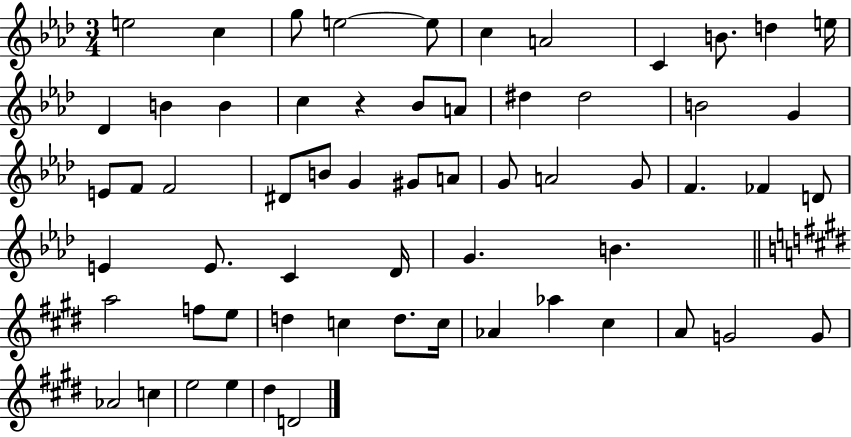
{
  \clef treble
  \numericTimeSignature
  \time 3/4
  \key aes \major
  e''2 c''4 | g''8 e''2~ e''8 | c''4 a'2 | c'4 b'8. d''4 e''16 | \break des'4 b'4 b'4 | c''4 r4 bes'8 a'8 | dis''4 dis''2 | b'2 g'4 | \break e'8 f'8 f'2 | dis'8 b'8 g'4 gis'8 a'8 | g'8 a'2 g'8 | f'4. fes'4 d'8 | \break e'4 e'8. c'4 des'16 | g'4. b'4. | \bar "||" \break \key e \major a''2 f''8 e''8 | d''4 c''4 d''8. c''16 | aes'4 aes''4 cis''4 | a'8 g'2 g'8 | \break aes'2 c''4 | e''2 e''4 | dis''4 d'2 | \bar "|."
}